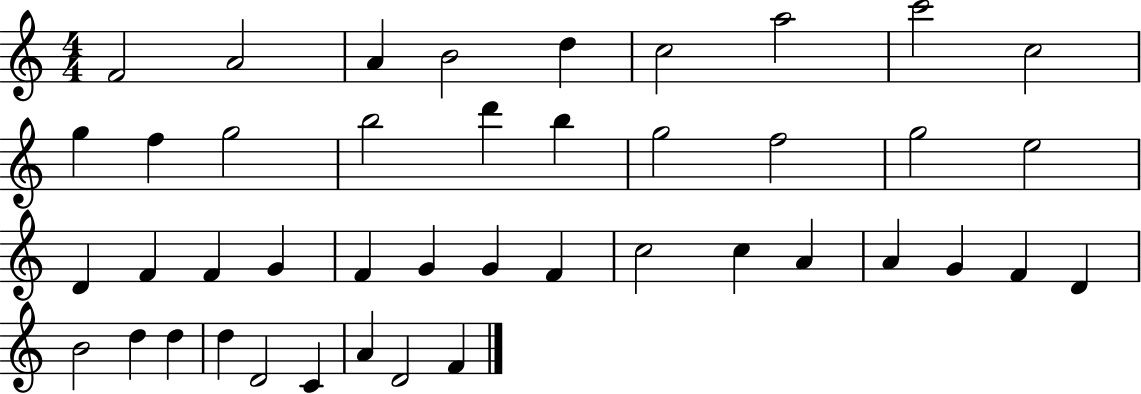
{
  \clef treble
  \numericTimeSignature
  \time 4/4
  \key c \major
  f'2 a'2 | a'4 b'2 d''4 | c''2 a''2 | c'''2 c''2 | \break g''4 f''4 g''2 | b''2 d'''4 b''4 | g''2 f''2 | g''2 e''2 | \break d'4 f'4 f'4 g'4 | f'4 g'4 g'4 f'4 | c''2 c''4 a'4 | a'4 g'4 f'4 d'4 | \break b'2 d''4 d''4 | d''4 d'2 c'4 | a'4 d'2 f'4 | \bar "|."
}